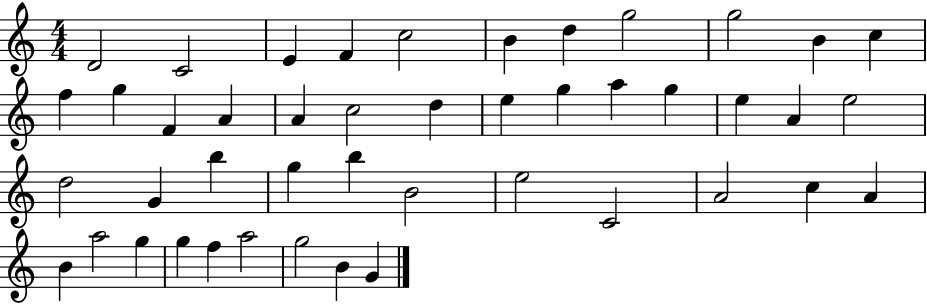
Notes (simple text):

D4/h C4/h E4/q F4/q C5/h B4/q D5/q G5/h G5/h B4/q C5/q F5/q G5/q F4/q A4/q A4/q C5/h D5/q E5/q G5/q A5/q G5/q E5/q A4/q E5/h D5/h G4/q B5/q G5/q B5/q B4/h E5/h C4/h A4/h C5/q A4/q B4/q A5/h G5/q G5/q F5/q A5/h G5/h B4/q G4/q